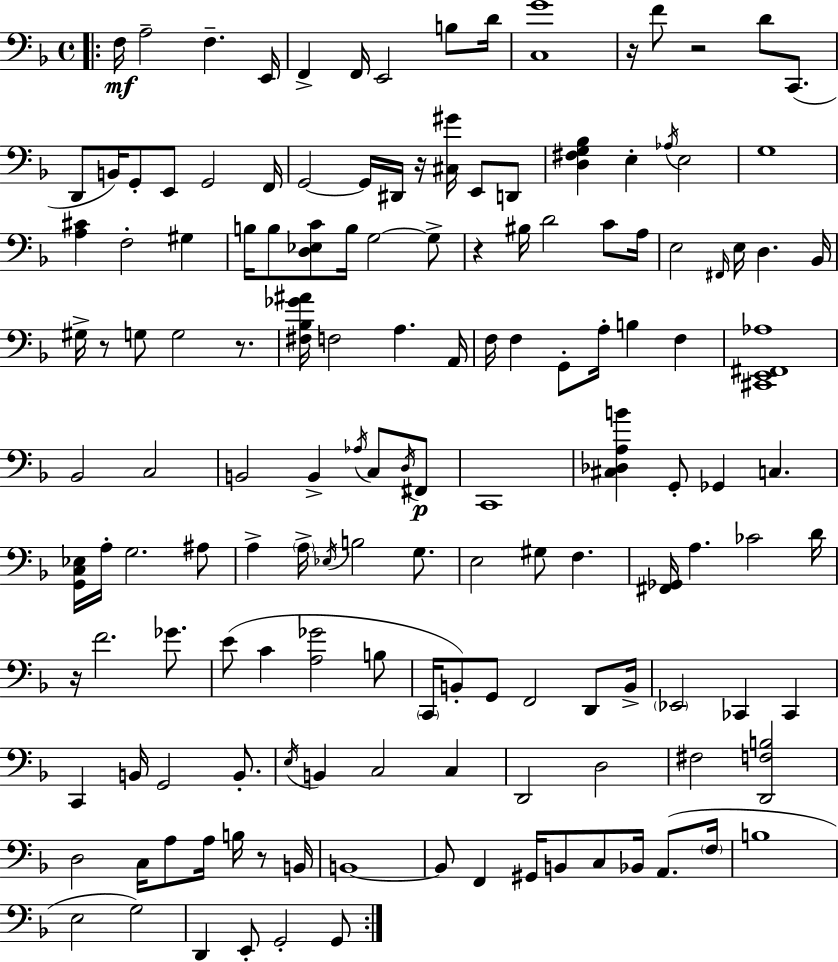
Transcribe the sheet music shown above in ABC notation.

X:1
T:
M:C
L:1/8
K:Dm clef=bass
|: !mf!F,/2 !tenuto!A,4 !tenuto!F,3 E,,/2 | !accent!F,,2 F,,/2 E,,4 =B, D/2 | [C,G]8 | z/2 F z4 D (C,,3/2 |
D,, =B,,/2) .G,, E,, G,,4 F,,/2 | G,,4- G,,/2 ^D,,/2 z/2 [^C,^G]/2 E,, =D,, | [D,^F,G,B,]2 .E,2 {/_A,/2} E,4 | G,8 |
[A,^C]2 .F,4 ^G,2 | =B,/2 =B, [D,_E,C] =B,/2 G,4- !accent!G, | z2 ^B,/2 D4 C A,/2 | E,4 {^F,,/2} E,/2 D,3 B,,/2 |
!accent!^G,/2 z =G, =G,4 z3/2 | [^F,B,_G^A]/2 =F,4 =A,3 =A,,/2 | F,/2 F,2 .G,, .A,/2 =B,2 F,2 | [^C,,E,,^F,,_A,]8 |
B,,4 C,4 | =B,,4 !accent!=B,,2 {/_A,/2} C, {/D,/2} !p!^F,, | C,,8 | [^C,_D,A,=B]2 .G,, _G,,2 =C,3 |
[G,,C,_E,]/2 .A,/2 G,6 ^A, | !accent!A,2 !accent!A,/2 {/_E,/2} =B,4 G,3/2 | E,4 ^G, F,3 | [^F,,_G,,]/2 A,3 _C4 D/2 |
z/2 F6 _G3/2 | (E C2 [A,_G]4 =B, | C,,/2 .=B,,) G,, F,,4 D,, !accent!=B,,/2 | _E,,4 _C,,2 _C,,2 |
C,,2 =B,,/2 G,,4 .=B,,3/2 | {/E,/2} =B,,2 C,4 C,2 | D,,4 D,4 | ^F,4 [D,,=F,=B,]4 |
D,4 C,/2 A, A,/2 =B,/2 z =B,,/2 | =B,,8- | =B,, F,,2 ^G,,/2 =B,, C, _B,,/2 (A,,3/2 F,/2 | =B,8 |
E,4 G,4) | D,,2 .E,, .G,,4 G,, :|